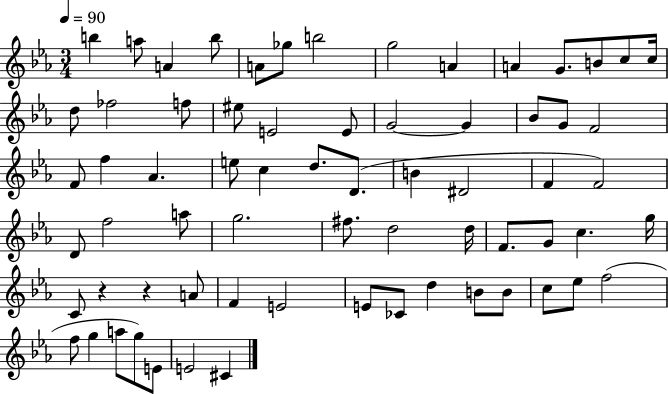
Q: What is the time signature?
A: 3/4